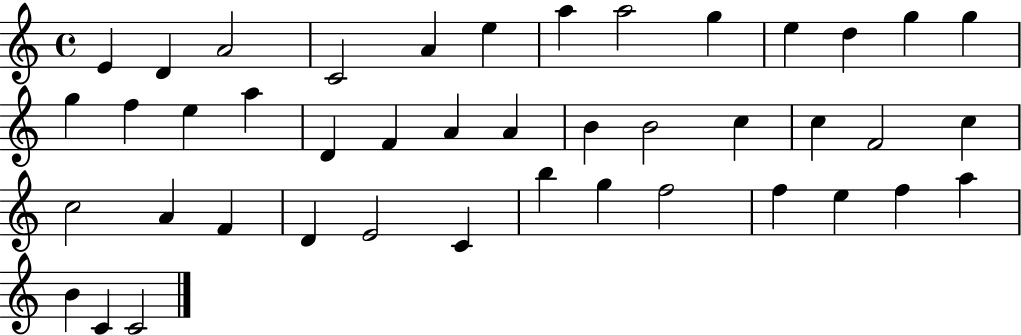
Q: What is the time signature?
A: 4/4